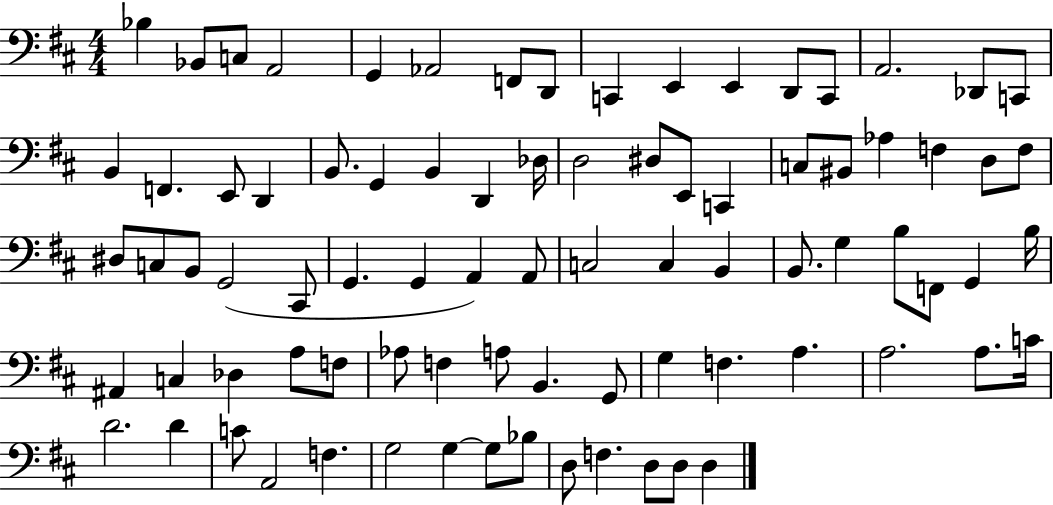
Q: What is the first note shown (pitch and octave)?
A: Bb3